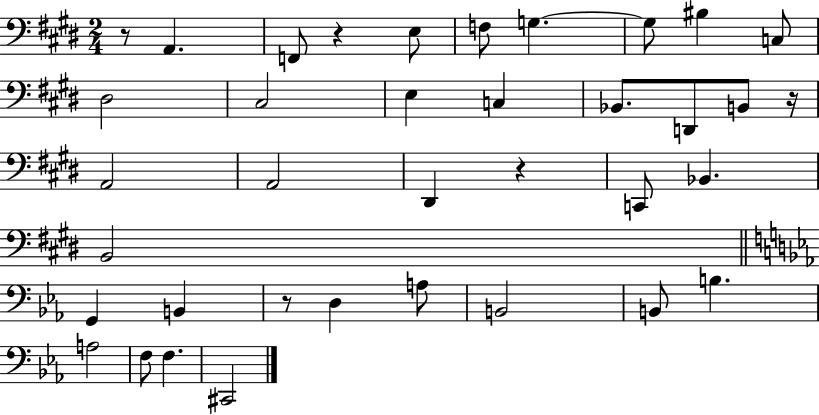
{
  \clef bass
  \numericTimeSignature
  \time 2/4
  \key e \major
  r8 a,4. | f,8 r4 e8 | f8 g4.~ | g8 bis4 c8 | \break dis2 | cis2 | e4 c4 | bes,8. d,8 b,8 r16 | \break a,2 | a,2 | dis,4 r4 | c,8 bes,4. | \break b,2 | \bar "||" \break \key ees \major g,4 b,4 | r8 d4 a8 | b,2 | b,8 b4. | \break a2 | f8 f4. | cis,2 | \bar "|."
}